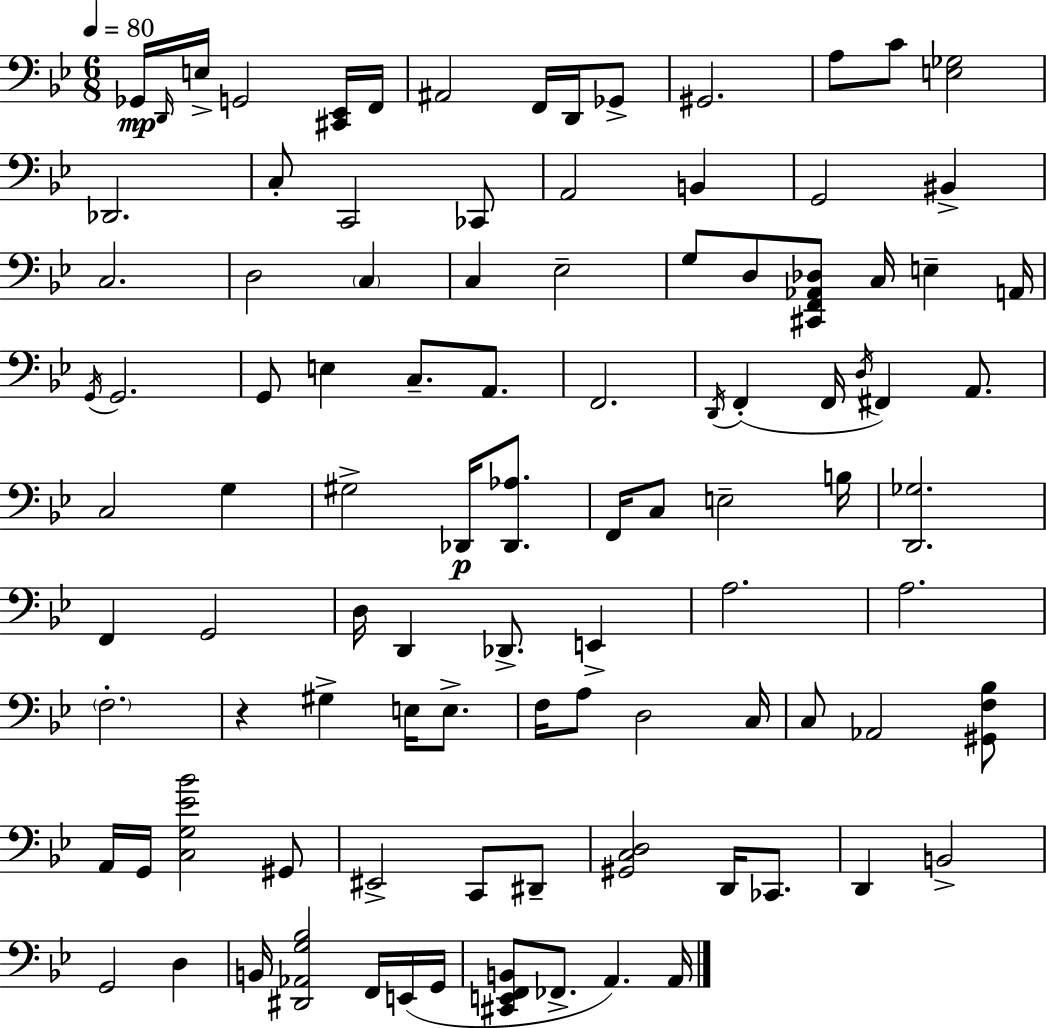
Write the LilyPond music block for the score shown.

{
  \clef bass
  \numericTimeSignature
  \time 6/8
  \key g \minor
  \tempo 4 = 80
  ges,16\mp \grace { d,16 } e16-> g,2 <cis, ees,>16 f,16 | ais,2 f,16 d,16 ges,8-> | gis,2. | a8 c'8 <e ges>2 | \break des,2. | c8-. c,2 ces,8 | a,2 b,4 | g,2 bis,4-> | \break c2. | d2 \parenthesize c4 | c4 ees2-- | g8 d8 <cis, f, aes, des>8 c16 e4-- a,16 | \break \acciaccatura { g,16 } g,2. | g,8 e4 c8.-- a,8. | f,2. | \acciaccatura { d,16 }( f,4-. f,16 \acciaccatura { d16 }) fis,4 a,8. | \break c2 g4 | gis2-> des,16\p <des, aes>8. | f,16 c8 e2-- b16 | <d, ges>2. | \break f,4 g,2 | d16 d,4 des,8.-> e,4-> | a2. | a2. | \break \parenthesize f2.-. | r4 gis4-> e16 e8.-> | f16 a8 d2 c16 | c8 aes,2 <gis, f bes>8 | \break a,16 g,16 <c g ees' bes'>2 gis,8 | eis,2-> c,8 dis,8-- | <gis, c d>2 d,16 ces,8. | d,4 b,2-> | \break g,2 d4 | b,16 <dis, aes, g bes>2 f,16 e,16( g,16 | <cis, e, f, b,>8 fes,8.-> a,4.) a,16 | \bar "|."
}